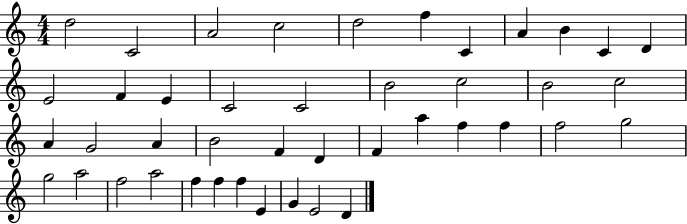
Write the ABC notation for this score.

X:1
T:
M:4/4
L:1/8
K:C
d4 C4 | A4 c4 | d4 f2 C2 | A2 B2 C2 D2 |
E4 F2 E2 | C4 C4 | B4 c4 | B4 c4 |
A2 G4 A2 | B4 F2 D2 | F2 a2 f2 f2 | f4 g4 |
g4 a4 | f4 a4 | f2 f2 f2 E2 | G2 E4 D2 |]